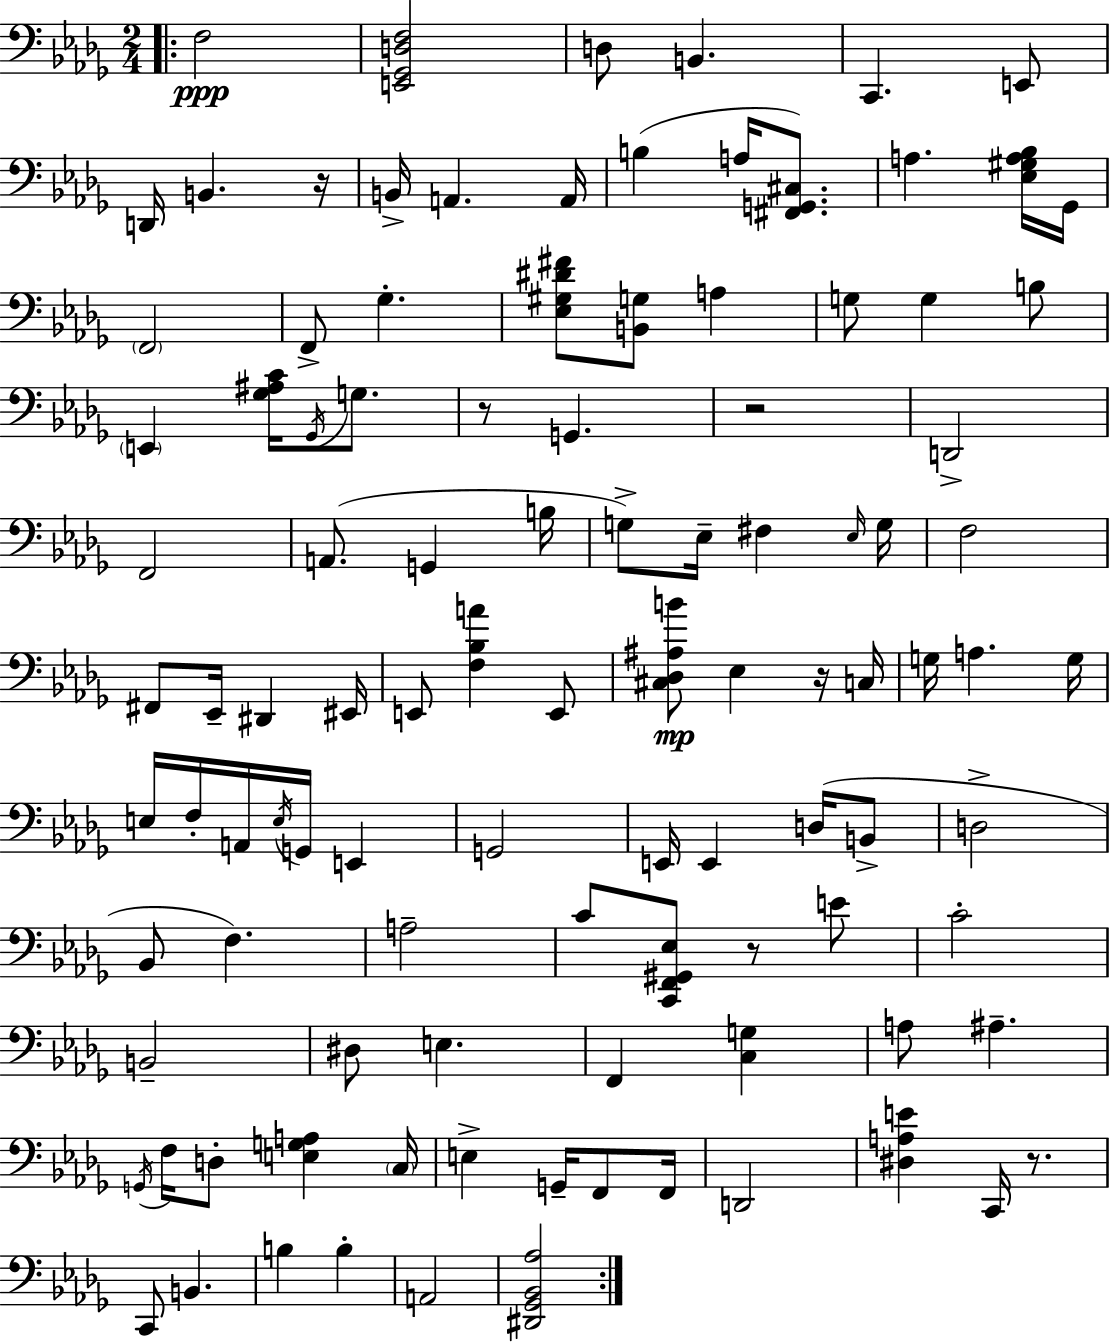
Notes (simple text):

F3/h [E2,Gb2,D3,F3]/h D3/e B2/q. C2/q. E2/e D2/s B2/q. R/s B2/s A2/q. A2/s B3/q A3/s [F#2,G2,C#3]/e. A3/q. [Eb3,G#3,A3,Bb3]/s Gb2/s F2/h F2/e Gb3/q. [Eb3,G#3,D#4,F#4]/e [B2,G3]/e A3/q G3/e G3/q B3/e E2/q [Gb3,A#3,C4]/s {Gb2/s} G3/e. R/e G2/q. R/h D2/h F2/h A2/e. G2/q B3/s G3/e Eb3/s F#3/q {Eb3/s} G3/s F3/h F#2/e Eb2/s D#2/q E#2/s E2/e [F3,Bb3,A4]/q E2/e [C#3,Db3,A#3,B4]/e Eb3/q R/s C3/s G3/s A3/q. G3/s E3/s F3/s A2/s {E3/s} G2/s E2/q G2/h E2/s E2/q D3/s B2/e D3/h Bb2/e F3/q. A3/h C4/e [C2,F2,G#2,Eb3]/e R/e E4/e C4/h B2/h D#3/e E3/q. F2/q [C3,G3]/q A3/e A#3/q. {G2/s} F3/s D3/e [E3,G3,A3]/q C3/s E3/q G2/s F2/e F2/s D2/h [D#3,A3,E4]/q C2/s R/e. C2/e B2/q. B3/q B3/q A2/h [D#2,Gb2,Bb2,Ab3]/h